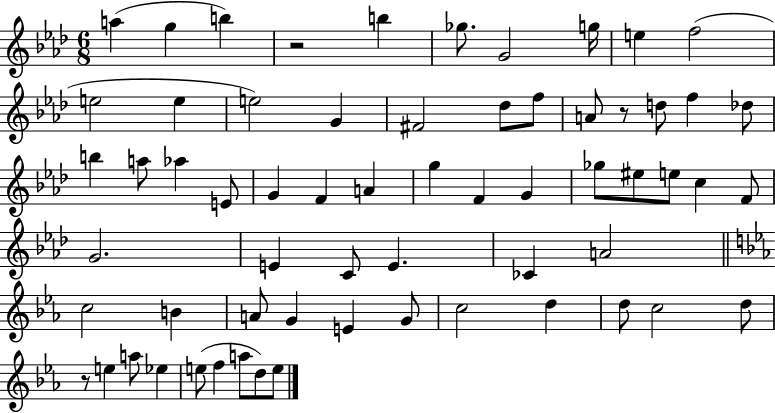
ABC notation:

X:1
T:
M:6/8
L:1/8
K:Ab
(=a2 g2 =b2) | z4 =b2 | _g3/2 =G4 =g/2 | =e2 (f4 |
=e4 =e2 | =e4) G2 | ^F4 d =f | =A z =d f2 _d |
=b2 =a _a2 =E | G2 F2 =A2 | g2 F2 G2 | _g ^e =e c2 F |
G6 | =E2 C =E3 | _C2 =A4 ||
K:Eb
c4 =B2 | =A G2 =E2 G | c4 d2 | d c4 d |
z =e2 =a _e2 | (=e f2 =a d) =e |]